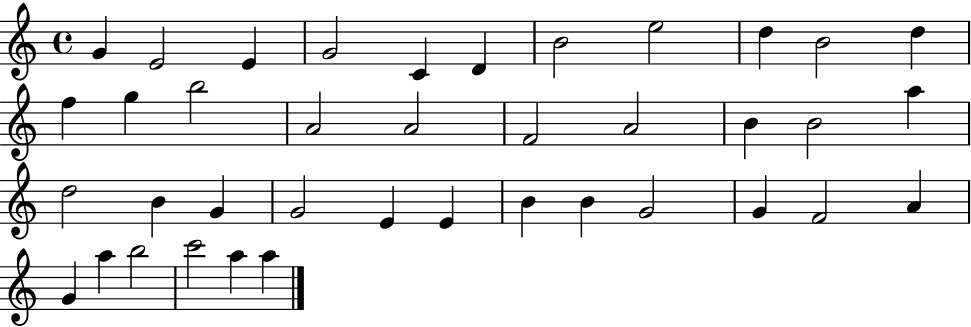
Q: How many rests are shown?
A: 0